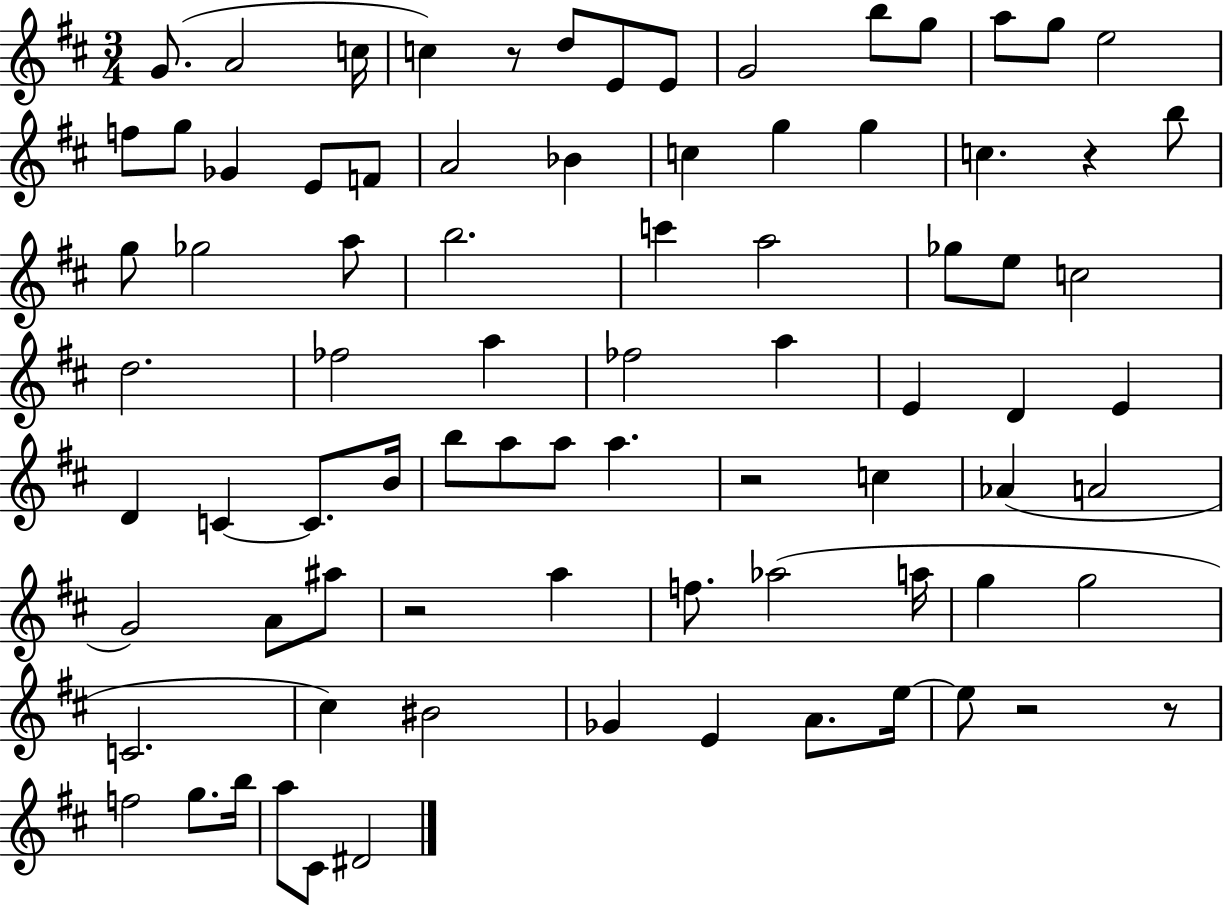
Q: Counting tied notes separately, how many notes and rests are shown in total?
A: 82